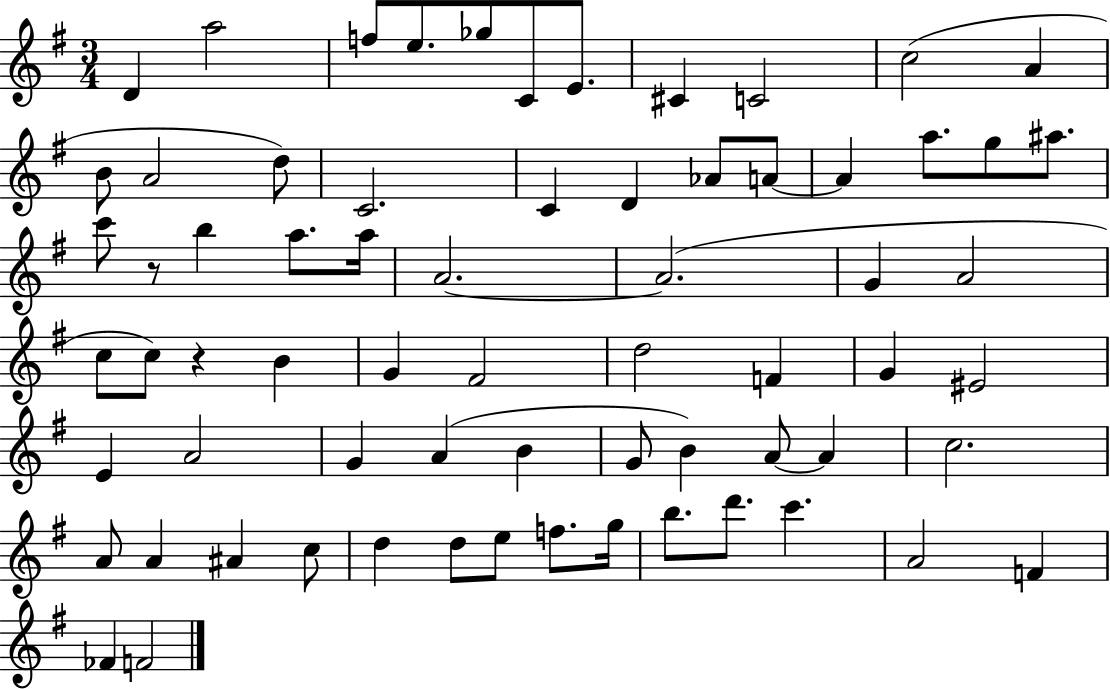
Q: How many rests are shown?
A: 2